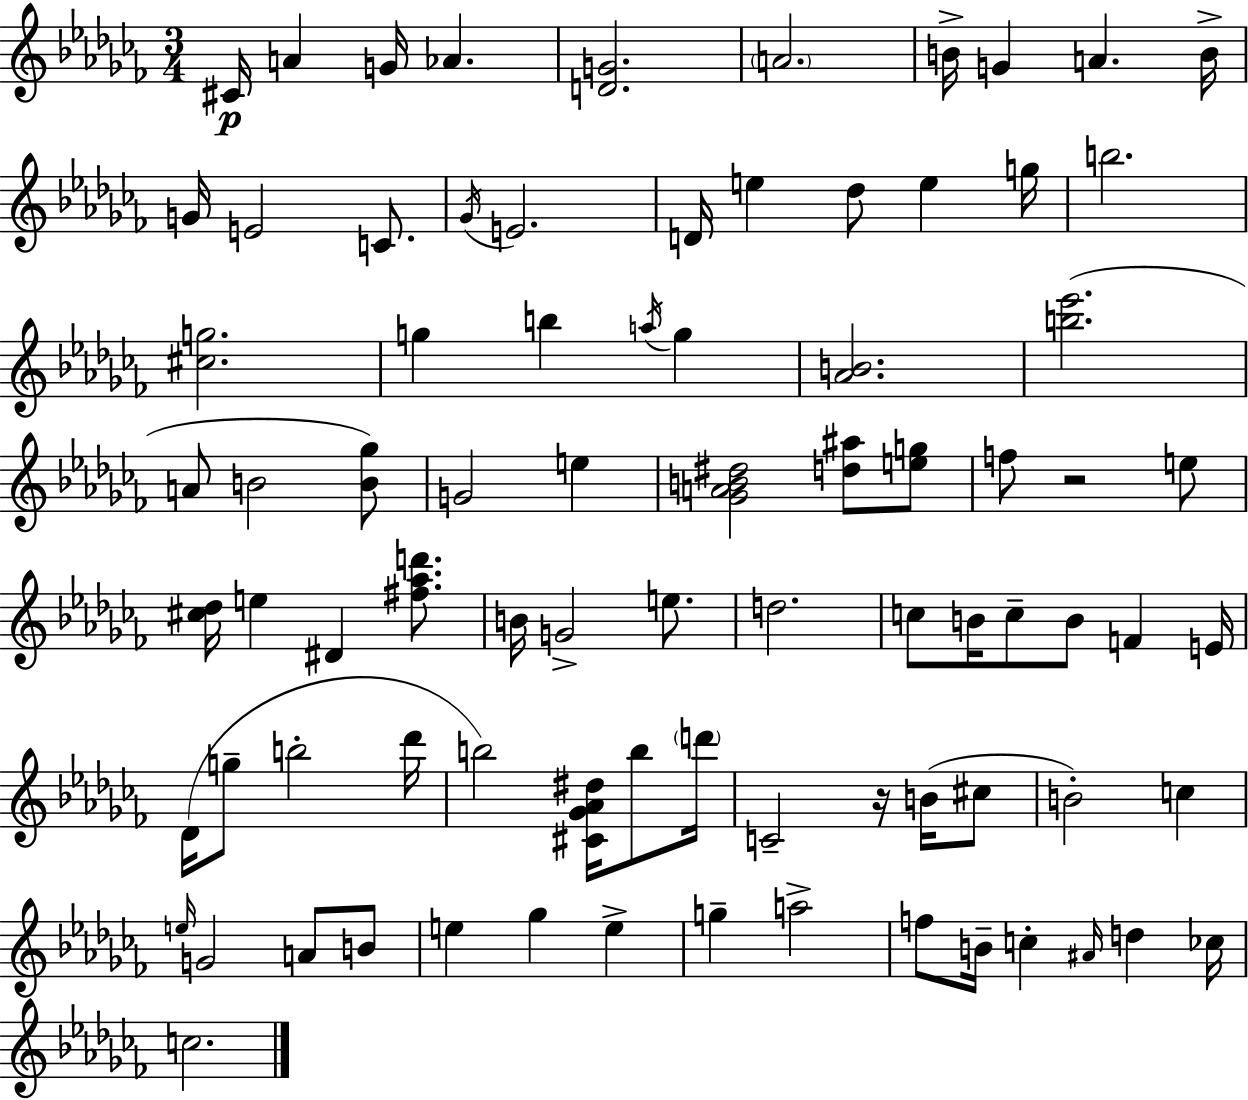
{
  \clef treble
  \numericTimeSignature
  \time 3/4
  \key aes \minor
  cis'16\p a'4 g'16 aes'4. | <d' g'>2. | \parenthesize a'2. | b'16-> g'4 a'4. b'16-> | \break g'16 e'2 c'8. | \acciaccatura { ges'16 } e'2. | d'16 e''4 des''8 e''4 g''16 | b''2. | \break <cis'' g''>2. | g''4 b''4 \acciaccatura { a''16 } g''4 | <aes' b'>2. | <b'' ees'''>2.( | \break a'8 b'2 <b' ges''>8) | g'2 e''4 | <ges' a' b' dis''>2 <d'' ais''>8 <e'' g''>8 | f''8 r2 e''8 | \break <cis'' des''>16 e''4 dis'4 <fis'' aes'' d'''>8. | b'16 g'2-> e''8. | d''2. | c''8 b'16 c''8-- b'8 f'4 e'16 | \break des'16( g''8-- b''2-. des'''16 | b''2) <cis' ges' aes' dis''>16 b''8 \parenthesize d'''16 | c'2-- r16 b'16( cis''8 | b'2-.) c''4 | \break \grace { e''16 } g'2 a'8 b'8 | e''4 ges''4 e''4-> | g''4-- a''2-> | f''8 b'16-- c''4-. \grace { ais'16 } d''4 ces''16 | \break c''2. | \bar "|."
}